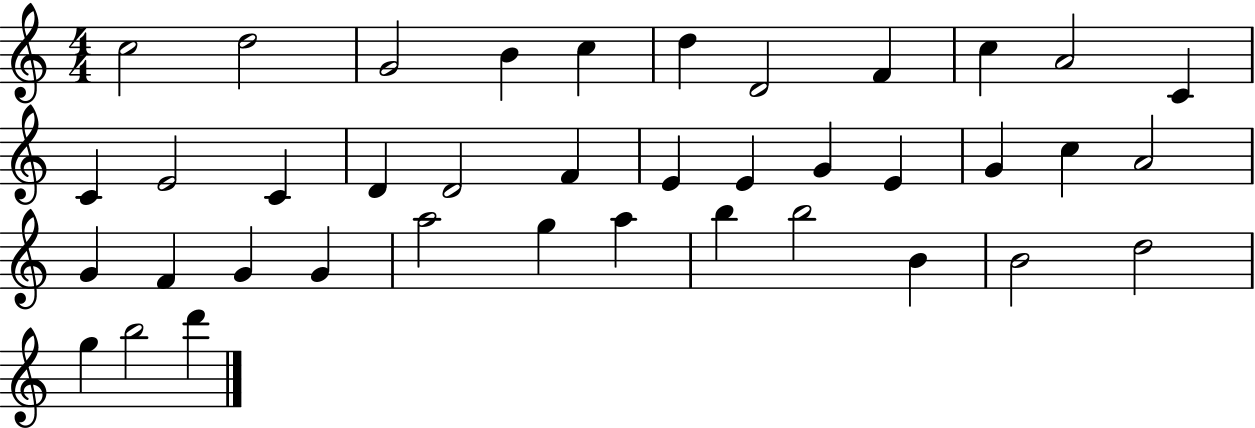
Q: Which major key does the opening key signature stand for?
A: C major